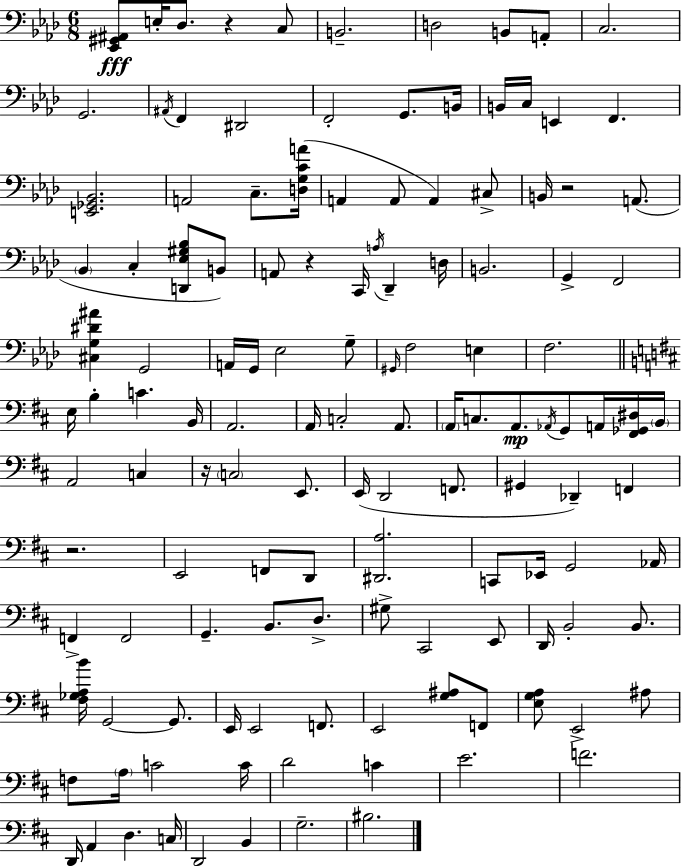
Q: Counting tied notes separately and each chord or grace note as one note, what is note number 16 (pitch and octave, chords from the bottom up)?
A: B2